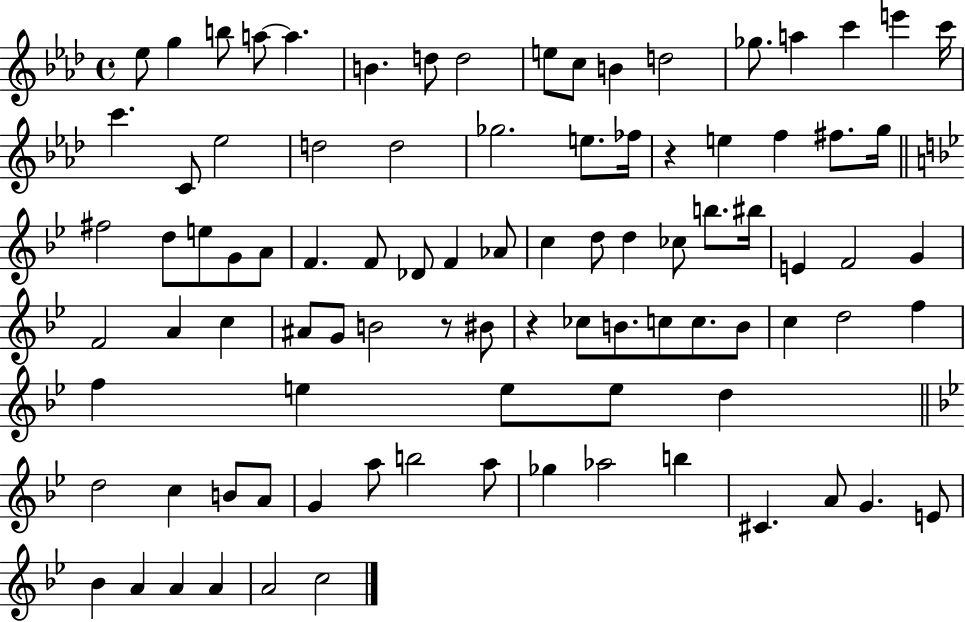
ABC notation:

X:1
T:
M:C
L:1/8
K:Ab
e g2 =b =a- =a3 | =B3 =d =d4 | =e c =B2 =d4 | _g3/2 =a2 c'2 =e'2 c'/2 |
c'3 C e4 | =d4 =d4 | _g6 =e3/2 _f/2 | z2 =e2 f2 ^f3/2 g/2 ||
K:Gm
^f4 d =e G A | F3 F _D F2 _A | c2 d d2 _c =b3/2 ^b/2 | =E2 F4 G2 |
F4 A2 c2 | ^A G =B4 z ^B | z2 _c =B3/2 =c =c3/2 =B | c2 d4 f2 |
f2 =e2 =e =e d2 ||
K:Gm
d4 c2 =B A | G2 a =b4 a | _g2 _a4 =b2 | ^C3 A G3 =E |
B2 A2 A2 A2 | A4 c4 |]